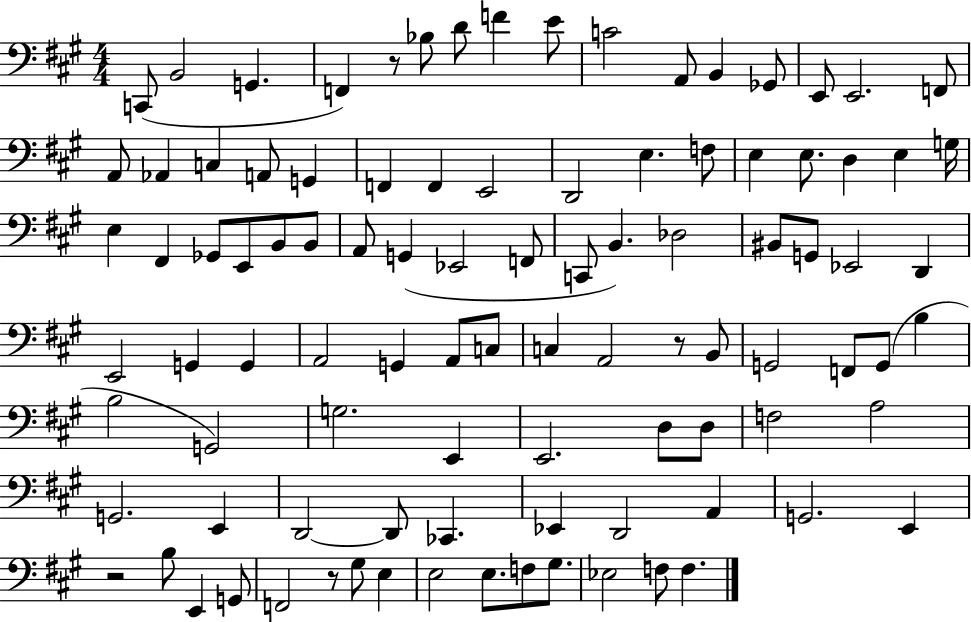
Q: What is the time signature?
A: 4/4